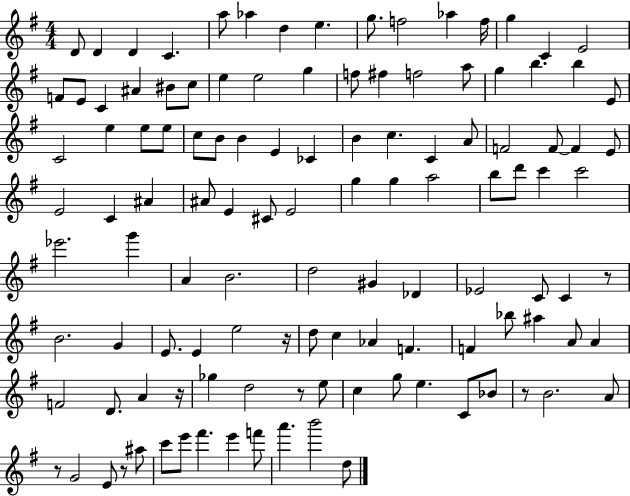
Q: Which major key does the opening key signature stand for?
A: G major